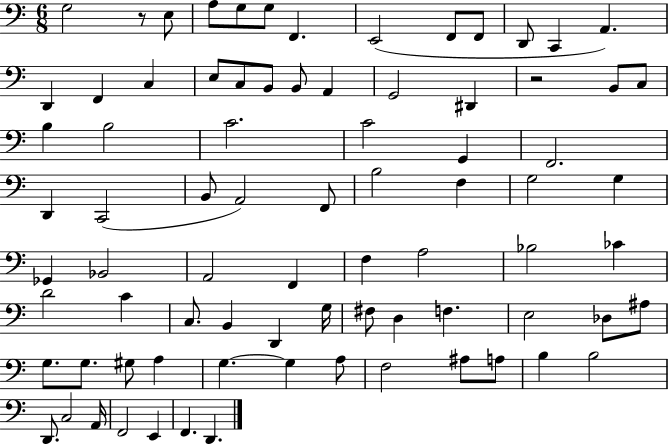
G3/h R/e E3/e A3/e G3/e G3/e F2/q. E2/h F2/e F2/e D2/e C2/q A2/q. D2/q F2/q C3/q E3/e C3/e B2/e B2/e A2/q G2/h D#2/q R/h B2/e C3/e B3/q B3/h C4/h. C4/h G2/q F2/h. D2/q C2/h B2/e A2/h F2/e B3/h F3/q G3/h G3/q Gb2/q Bb2/h A2/h F2/q F3/q A3/h Bb3/h Cb4/q D4/h C4/q C3/e. B2/q D2/q G3/s F#3/e D3/q F3/q. E3/h Db3/e A#3/e G3/e. G3/e. G#3/e A3/q G3/q. G3/q A3/e F3/h A#3/e A3/e B3/q B3/h D2/e. C3/h A2/s F2/h E2/q F2/q. D2/q.